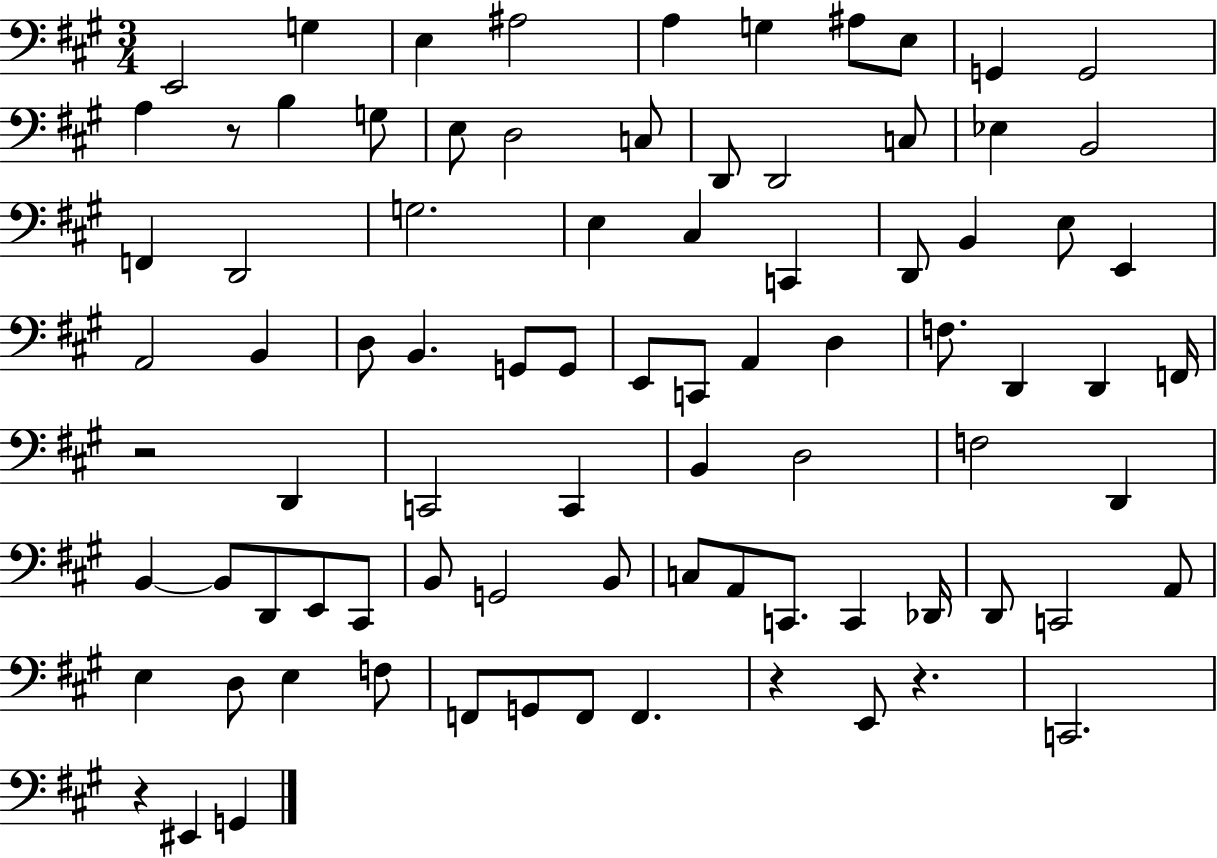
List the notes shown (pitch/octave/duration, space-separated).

E2/h G3/q E3/q A#3/h A3/q G3/q A#3/e E3/e G2/q G2/h A3/q R/e B3/q G3/e E3/e D3/h C3/e D2/e D2/h C3/e Eb3/q B2/h F2/q D2/h G3/h. E3/q C#3/q C2/q D2/e B2/q E3/e E2/q A2/h B2/q D3/e B2/q. G2/e G2/e E2/e C2/e A2/q D3/q F3/e. D2/q D2/q F2/s R/h D2/q C2/h C2/q B2/q D3/h F3/h D2/q B2/q B2/e D2/e E2/e C#2/e B2/e G2/h B2/e C3/e A2/e C2/e. C2/q Db2/s D2/e C2/h A2/e E3/q D3/e E3/q F3/e F2/e G2/e F2/e F2/q. R/q E2/e R/q. C2/h. R/q E#2/q G2/q